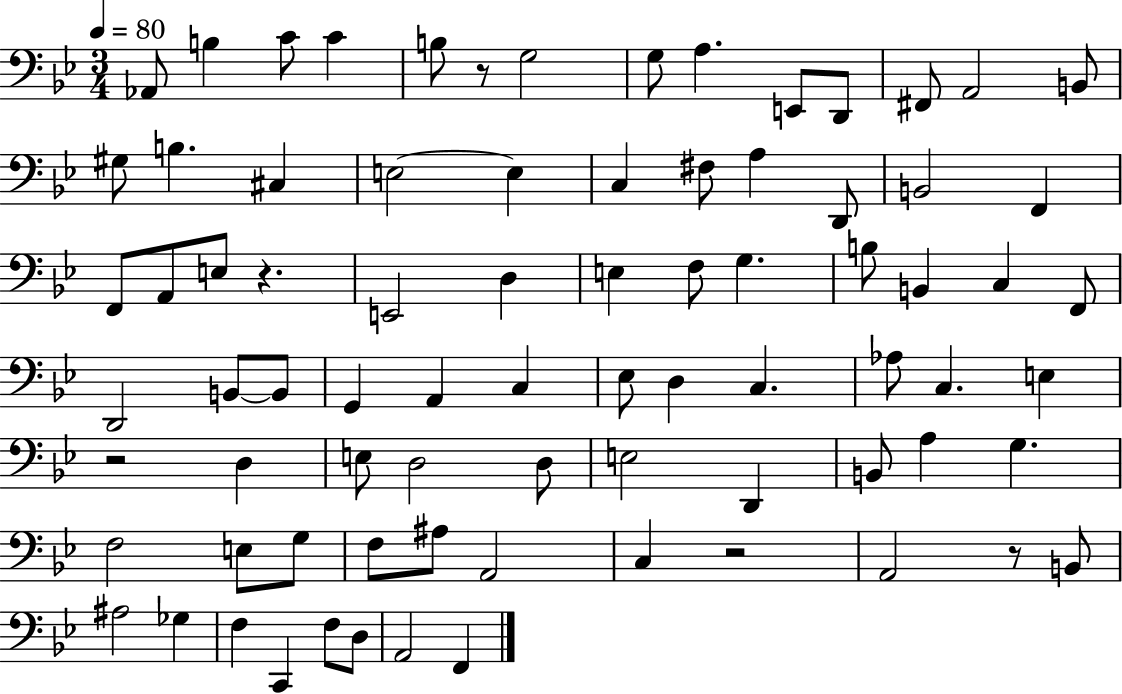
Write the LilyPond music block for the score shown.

{
  \clef bass
  \numericTimeSignature
  \time 3/4
  \key bes \major
  \tempo 4 = 80
  aes,8 b4 c'8 c'4 | b8 r8 g2 | g8 a4. e,8 d,8 | fis,8 a,2 b,8 | \break gis8 b4. cis4 | e2~ e4 | c4 fis8 a4 d,8 | b,2 f,4 | \break f,8 a,8 e8 r4. | e,2 d4 | e4 f8 g4. | b8 b,4 c4 f,8 | \break d,2 b,8~ b,8 | g,4 a,4 c4 | ees8 d4 c4. | aes8 c4. e4 | \break r2 d4 | e8 d2 d8 | e2 d,4 | b,8 a4 g4. | \break f2 e8 g8 | f8 ais8 a,2 | c4 r2 | a,2 r8 b,8 | \break ais2 ges4 | f4 c,4 f8 d8 | a,2 f,4 | \bar "|."
}